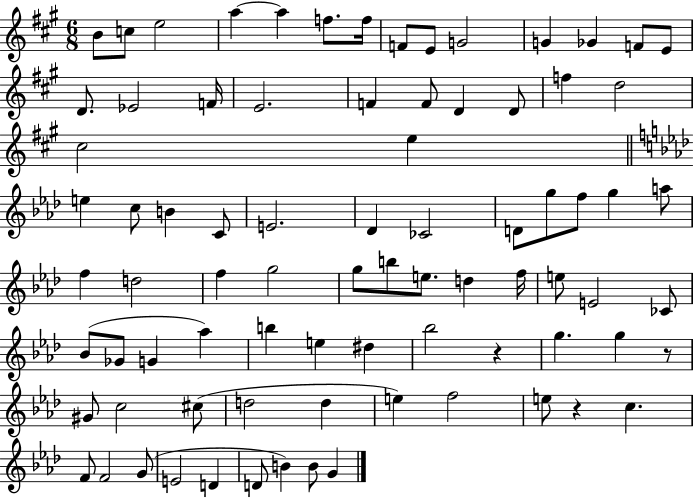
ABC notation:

X:1
T:
M:6/8
L:1/8
K:A
B =c e4 | a2- a2 =f3/2 =f/2 | =F E =G4 | =G2 _G2 =F E |
D3/2 _E4 =F/2 | E6 | =F2 =F D2 D | =f2 d4 |
c4 e2 ||
K:Ab
=e2 c =B2 C | =E6 | D2 _C4 | =D g f g2 =a |
f2 =d4 | f2 g4 | g =b =e3/2 =d2 f/2 | =e =E4 _C |
(B _G =G2 a2) | =b2 =e2 ^d2 | b4 z2 | g3 g2 z |
^G c4 (^c | =d4 =d2 | =e2) f4 | =e z2 c3 |
F F4 (G | =E4 =D2 | =D =B2) =B G2 |]